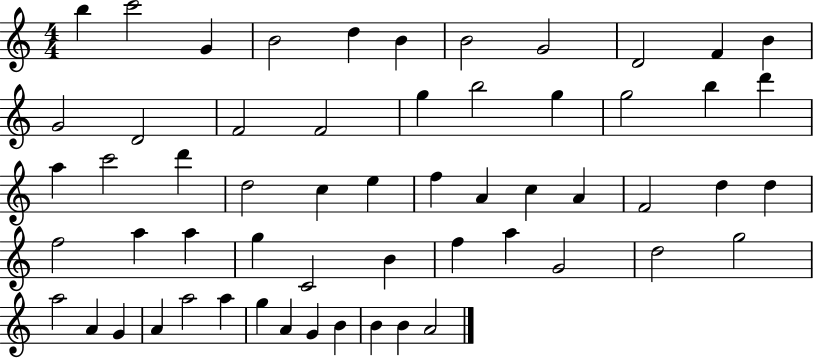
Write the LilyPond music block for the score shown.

{
  \clef treble
  \numericTimeSignature
  \time 4/4
  \key c \major
  b''4 c'''2 g'4 | b'2 d''4 b'4 | b'2 g'2 | d'2 f'4 b'4 | \break g'2 d'2 | f'2 f'2 | g''4 b''2 g''4 | g''2 b''4 d'''4 | \break a''4 c'''2 d'''4 | d''2 c''4 e''4 | f''4 a'4 c''4 a'4 | f'2 d''4 d''4 | \break f''2 a''4 a''4 | g''4 c'2 b'4 | f''4 a''4 g'2 | d''2 g''2 | \break a''2 a'4 g'4 | a'4 a''2 a''4 | g''4 a'4 g'4 b'4 | b'4 b'4 a'2 | \break \bar "|."
}